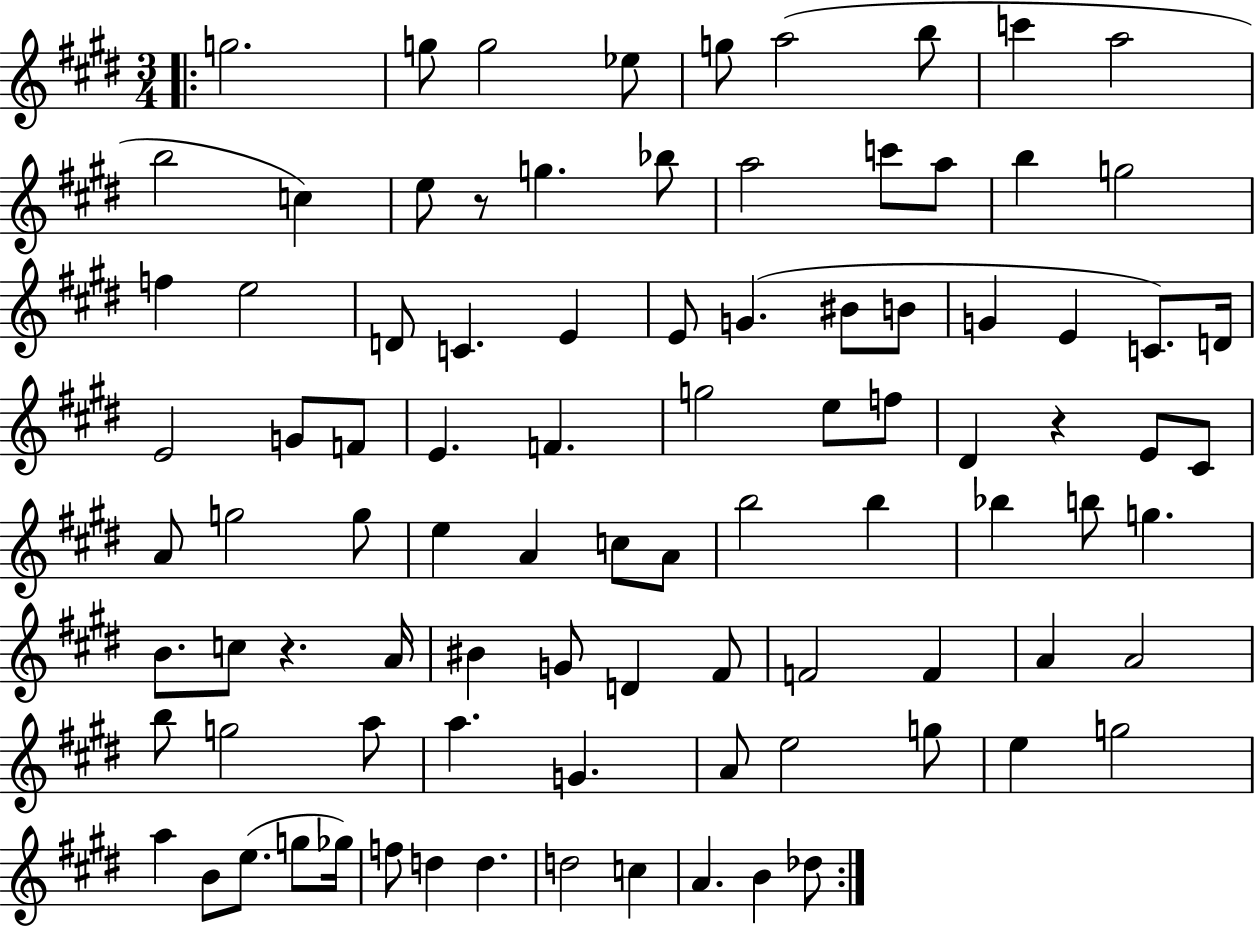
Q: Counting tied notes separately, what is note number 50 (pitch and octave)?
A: A4